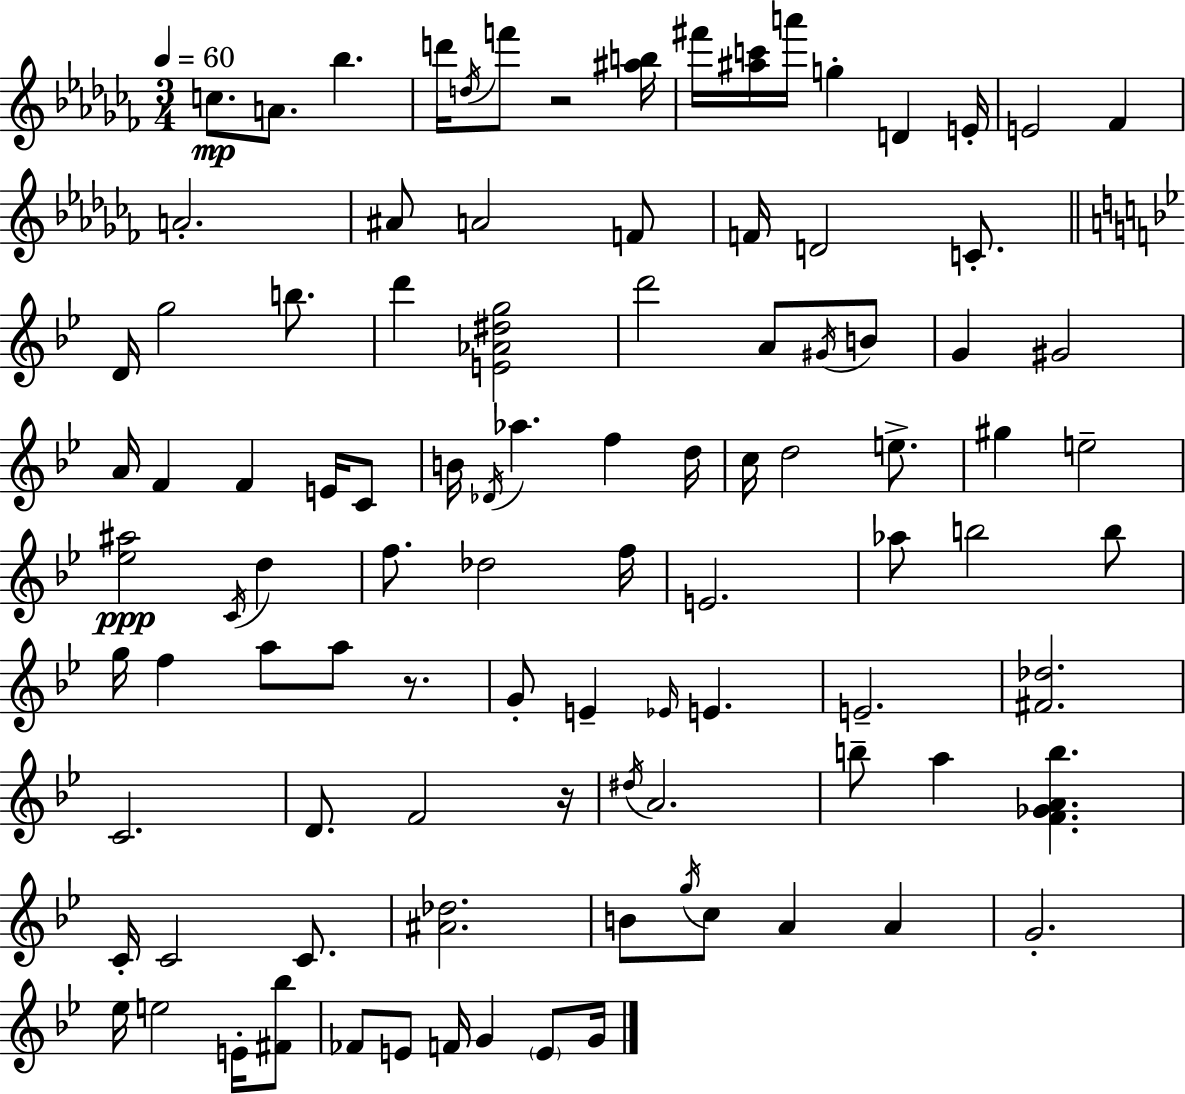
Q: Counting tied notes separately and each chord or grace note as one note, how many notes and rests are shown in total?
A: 99